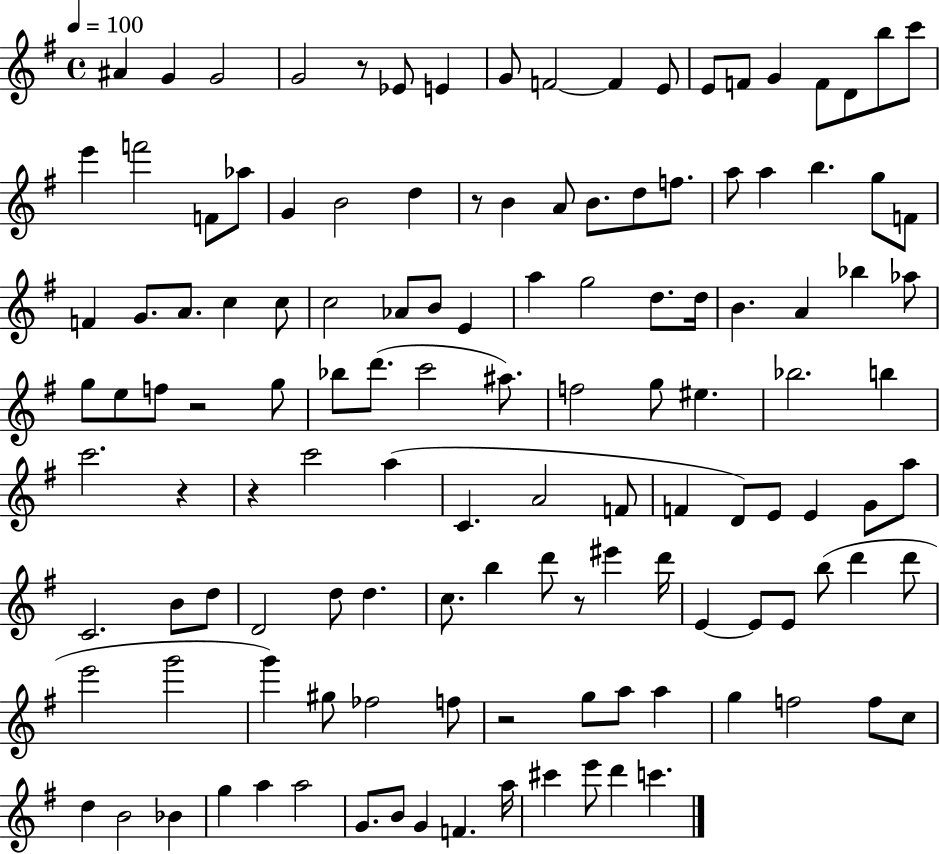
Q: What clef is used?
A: treble